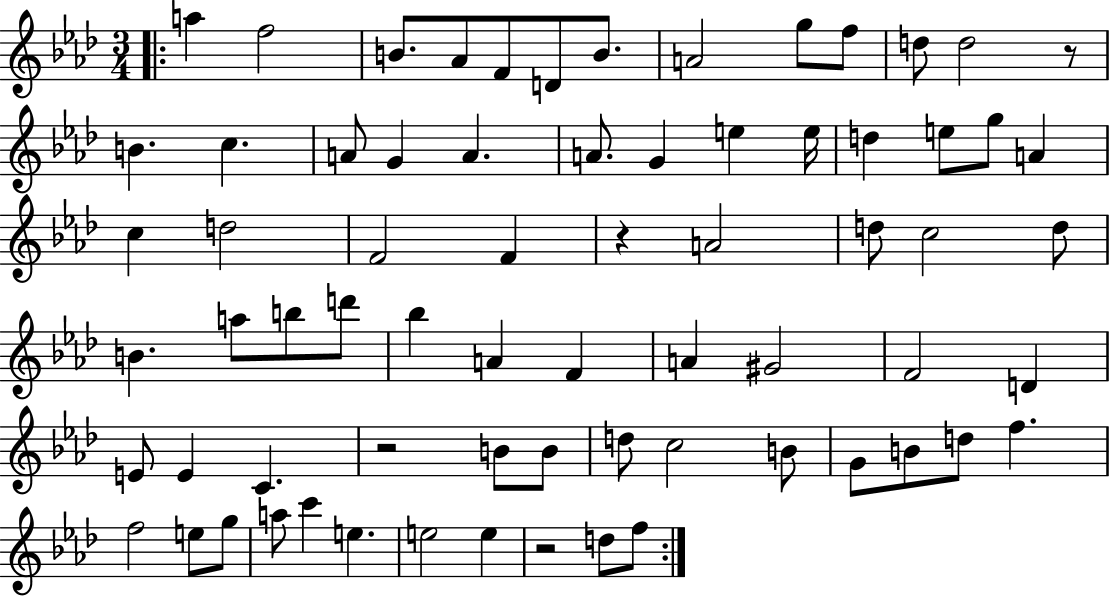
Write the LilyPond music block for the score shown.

{
  \clef treble
  \numericTimeSignature
  \time 3/4
  \key aes \major
  \repeat volta 2 { \bar ".|:" a''4 f''2 | b'8. aes'8 f'8 d'8 b'8. | a'2 g''8 f''8 | d''8 d''2 r8 | \break b'4. c''4. | a'8 g'4 a'4. | a'8. g'4 e''4 e''16 | d''4 e''8 g''8 a'4 | \break c''4 d''2 | f'2 f'4 | r4 a'2 | d''8 c''2 d''8 | \break b'4. a''8 b''8 d'''8 | bes''4 a'4 f'4 | a'4 gis'2 | f'2 d'4 | \break e'8 e'4 c'4. | r2 b'8 b'8 | d''8 c''2 b'8 | g'8 b'8 d''8 f''4. | \break f''2 e''8 g''8 | a''8 c'''4 e''4. | e''2 e''4 | r2 d''8 f''8 | \break }
}